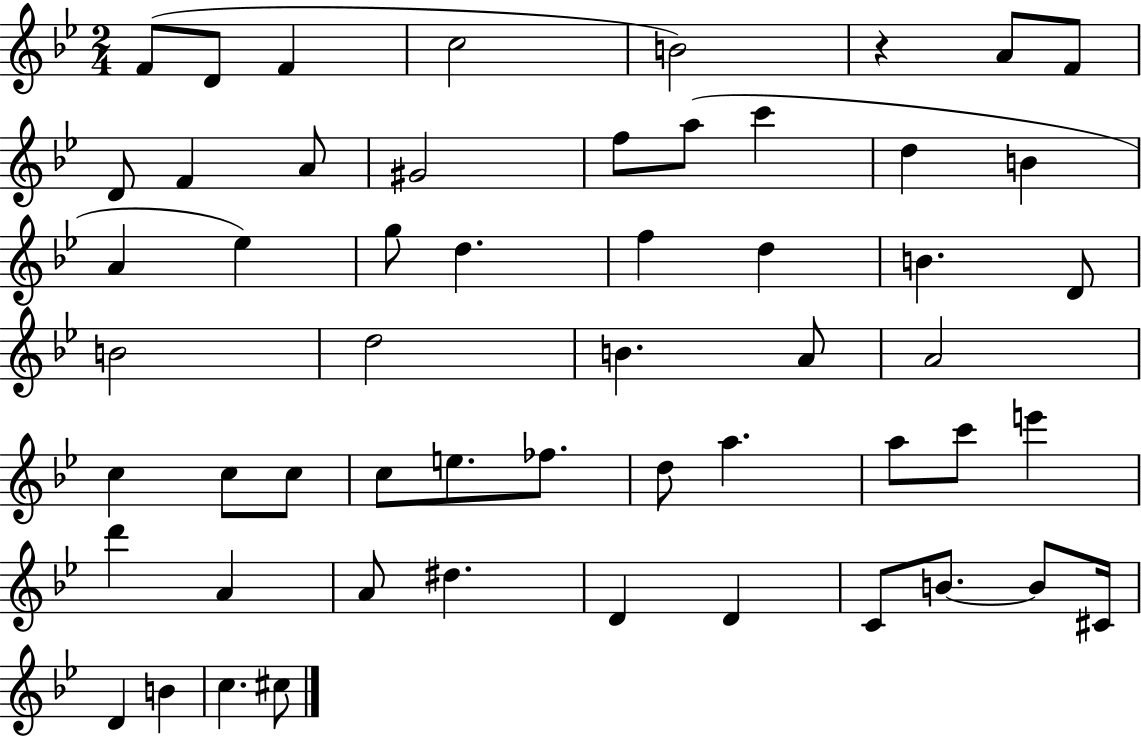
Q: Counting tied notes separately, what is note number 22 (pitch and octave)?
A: D5